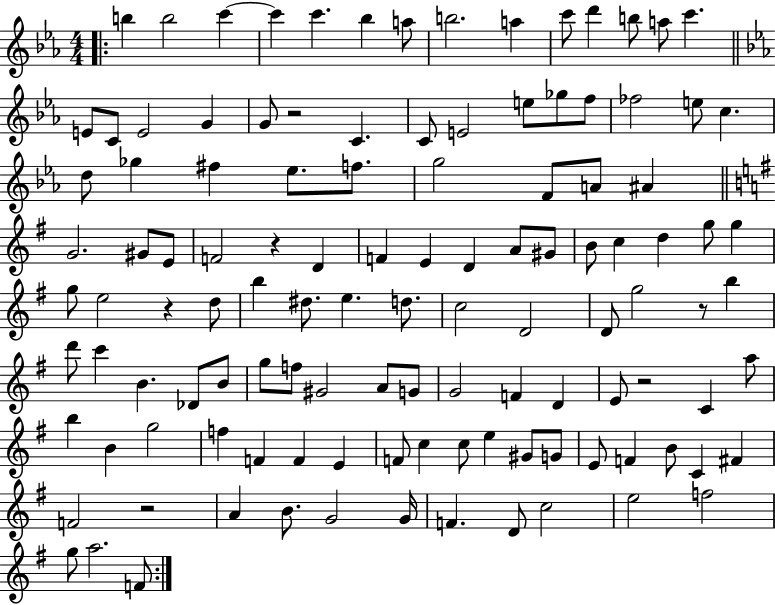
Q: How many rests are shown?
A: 6